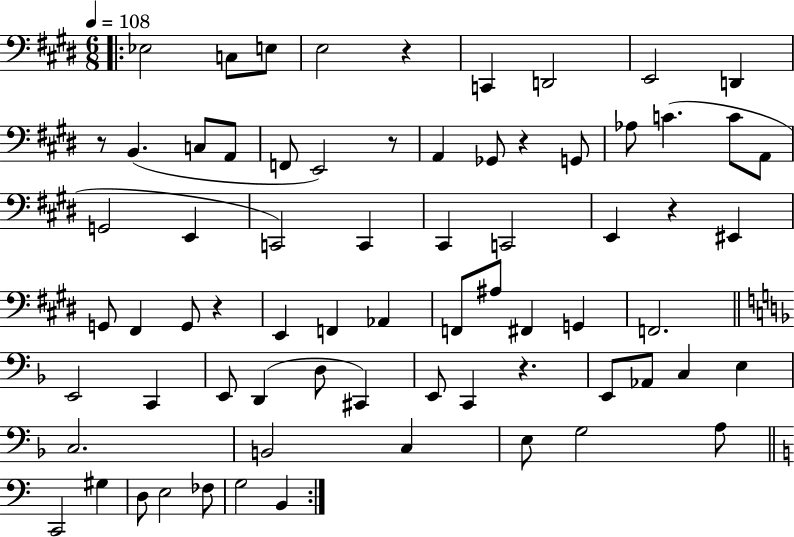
X:1
T:
M:6/8
L:1/8
Q:1/4=108
K:E clef=bass
|: _E,4 =C, =E, | E,4 z2 | =C,,2 =D,,4 | E,,4 =D,,2 |
z (B,,3 =C, A,, | =F,, E,,4) z | A,,2 _G,, z2 =G,, | _A, (=C3 =C =A,, |
=G,,4 E,,2 | =C,,4) =C,,2 | C,,2 =C,,4 | E,,2 z2 ^E,,2 |
=G,, F,,2 =G,, z2 | E,,2 =F,,2 _A,,2 | =F,, ^A, ^F,,2 =G,,2 | =F,,6 ||
K:F clef=bass
E,,4 C,,2 | E,, (D,,2 D, ^C,,2) | E,, C,,2 z3 | E,, _A,, C,2 E,2 |
C,6 | =B,,4 C,2 | E, G,4 A, ||
K:C clef=bass
C,,4 ^G,2 | D, E,4 _F, | G,4 B,,2 :|